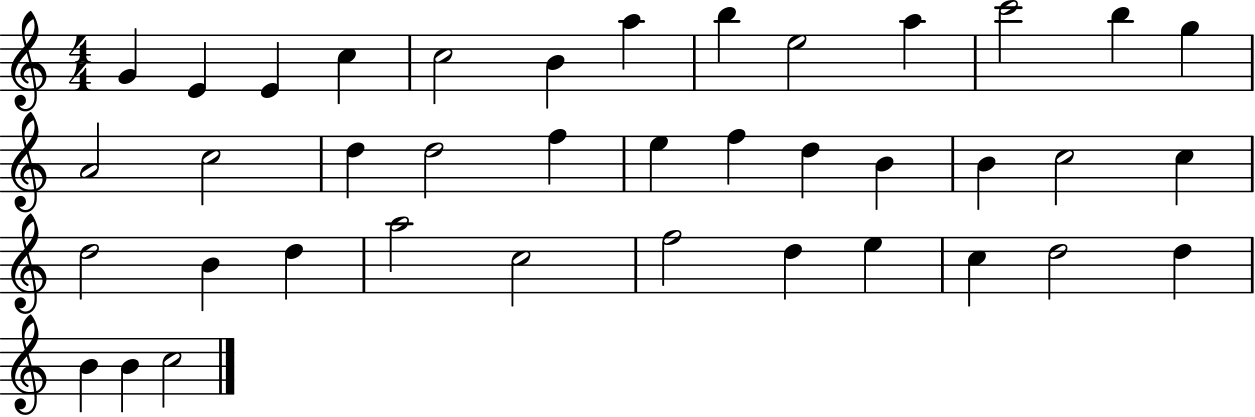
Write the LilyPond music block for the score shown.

{
  \clef treble
  \numericTimeSignature
  \time 4/4
  \key c \major
  g'4 e'4 e'4 c''4 | c''2 b'4 a''4 | b''4 e''2 a''4 | c'''2 b''4 g''4 | \break a'2 c''2 | d''4 d''2 f''4 | e''4 f''4 d''4 b'4 | b'4 c''2 c''4 | \break d''2 b'4 d''4 | a''2 c''2 | f''2 d''4 e''4 | c''4 d''2 d''4 | \break b'4 b'4 c''2 | \bar "|."
}